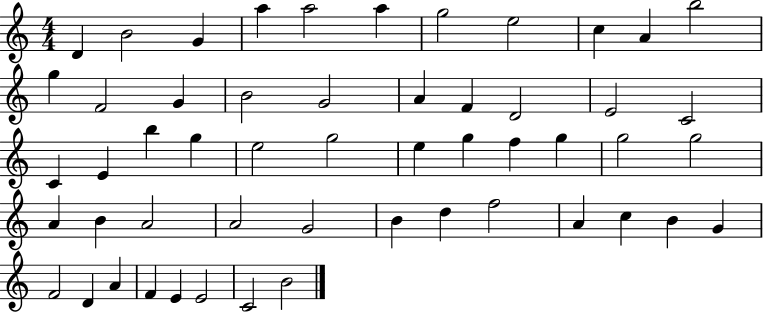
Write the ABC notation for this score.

X:1
T:
M:4/4
L:1/8
K:C
D2 B4 G2 | a2 a4 a2 | g4 e4 | c2 A2 b4 |
g2 F4 G2 | B4 G4 | A2 F2 D4 | E4 C4 |
C2 E2 b2 g2 | e4 g4 | e2 g2 f2 g2 | g4 g4 |
A2 B2 A4 | A4 G4 | B2 d2 f4 | A2 c2 B2 G2 |
F4 D2 A2 | F2 E2 E4 | C4 B4 |]